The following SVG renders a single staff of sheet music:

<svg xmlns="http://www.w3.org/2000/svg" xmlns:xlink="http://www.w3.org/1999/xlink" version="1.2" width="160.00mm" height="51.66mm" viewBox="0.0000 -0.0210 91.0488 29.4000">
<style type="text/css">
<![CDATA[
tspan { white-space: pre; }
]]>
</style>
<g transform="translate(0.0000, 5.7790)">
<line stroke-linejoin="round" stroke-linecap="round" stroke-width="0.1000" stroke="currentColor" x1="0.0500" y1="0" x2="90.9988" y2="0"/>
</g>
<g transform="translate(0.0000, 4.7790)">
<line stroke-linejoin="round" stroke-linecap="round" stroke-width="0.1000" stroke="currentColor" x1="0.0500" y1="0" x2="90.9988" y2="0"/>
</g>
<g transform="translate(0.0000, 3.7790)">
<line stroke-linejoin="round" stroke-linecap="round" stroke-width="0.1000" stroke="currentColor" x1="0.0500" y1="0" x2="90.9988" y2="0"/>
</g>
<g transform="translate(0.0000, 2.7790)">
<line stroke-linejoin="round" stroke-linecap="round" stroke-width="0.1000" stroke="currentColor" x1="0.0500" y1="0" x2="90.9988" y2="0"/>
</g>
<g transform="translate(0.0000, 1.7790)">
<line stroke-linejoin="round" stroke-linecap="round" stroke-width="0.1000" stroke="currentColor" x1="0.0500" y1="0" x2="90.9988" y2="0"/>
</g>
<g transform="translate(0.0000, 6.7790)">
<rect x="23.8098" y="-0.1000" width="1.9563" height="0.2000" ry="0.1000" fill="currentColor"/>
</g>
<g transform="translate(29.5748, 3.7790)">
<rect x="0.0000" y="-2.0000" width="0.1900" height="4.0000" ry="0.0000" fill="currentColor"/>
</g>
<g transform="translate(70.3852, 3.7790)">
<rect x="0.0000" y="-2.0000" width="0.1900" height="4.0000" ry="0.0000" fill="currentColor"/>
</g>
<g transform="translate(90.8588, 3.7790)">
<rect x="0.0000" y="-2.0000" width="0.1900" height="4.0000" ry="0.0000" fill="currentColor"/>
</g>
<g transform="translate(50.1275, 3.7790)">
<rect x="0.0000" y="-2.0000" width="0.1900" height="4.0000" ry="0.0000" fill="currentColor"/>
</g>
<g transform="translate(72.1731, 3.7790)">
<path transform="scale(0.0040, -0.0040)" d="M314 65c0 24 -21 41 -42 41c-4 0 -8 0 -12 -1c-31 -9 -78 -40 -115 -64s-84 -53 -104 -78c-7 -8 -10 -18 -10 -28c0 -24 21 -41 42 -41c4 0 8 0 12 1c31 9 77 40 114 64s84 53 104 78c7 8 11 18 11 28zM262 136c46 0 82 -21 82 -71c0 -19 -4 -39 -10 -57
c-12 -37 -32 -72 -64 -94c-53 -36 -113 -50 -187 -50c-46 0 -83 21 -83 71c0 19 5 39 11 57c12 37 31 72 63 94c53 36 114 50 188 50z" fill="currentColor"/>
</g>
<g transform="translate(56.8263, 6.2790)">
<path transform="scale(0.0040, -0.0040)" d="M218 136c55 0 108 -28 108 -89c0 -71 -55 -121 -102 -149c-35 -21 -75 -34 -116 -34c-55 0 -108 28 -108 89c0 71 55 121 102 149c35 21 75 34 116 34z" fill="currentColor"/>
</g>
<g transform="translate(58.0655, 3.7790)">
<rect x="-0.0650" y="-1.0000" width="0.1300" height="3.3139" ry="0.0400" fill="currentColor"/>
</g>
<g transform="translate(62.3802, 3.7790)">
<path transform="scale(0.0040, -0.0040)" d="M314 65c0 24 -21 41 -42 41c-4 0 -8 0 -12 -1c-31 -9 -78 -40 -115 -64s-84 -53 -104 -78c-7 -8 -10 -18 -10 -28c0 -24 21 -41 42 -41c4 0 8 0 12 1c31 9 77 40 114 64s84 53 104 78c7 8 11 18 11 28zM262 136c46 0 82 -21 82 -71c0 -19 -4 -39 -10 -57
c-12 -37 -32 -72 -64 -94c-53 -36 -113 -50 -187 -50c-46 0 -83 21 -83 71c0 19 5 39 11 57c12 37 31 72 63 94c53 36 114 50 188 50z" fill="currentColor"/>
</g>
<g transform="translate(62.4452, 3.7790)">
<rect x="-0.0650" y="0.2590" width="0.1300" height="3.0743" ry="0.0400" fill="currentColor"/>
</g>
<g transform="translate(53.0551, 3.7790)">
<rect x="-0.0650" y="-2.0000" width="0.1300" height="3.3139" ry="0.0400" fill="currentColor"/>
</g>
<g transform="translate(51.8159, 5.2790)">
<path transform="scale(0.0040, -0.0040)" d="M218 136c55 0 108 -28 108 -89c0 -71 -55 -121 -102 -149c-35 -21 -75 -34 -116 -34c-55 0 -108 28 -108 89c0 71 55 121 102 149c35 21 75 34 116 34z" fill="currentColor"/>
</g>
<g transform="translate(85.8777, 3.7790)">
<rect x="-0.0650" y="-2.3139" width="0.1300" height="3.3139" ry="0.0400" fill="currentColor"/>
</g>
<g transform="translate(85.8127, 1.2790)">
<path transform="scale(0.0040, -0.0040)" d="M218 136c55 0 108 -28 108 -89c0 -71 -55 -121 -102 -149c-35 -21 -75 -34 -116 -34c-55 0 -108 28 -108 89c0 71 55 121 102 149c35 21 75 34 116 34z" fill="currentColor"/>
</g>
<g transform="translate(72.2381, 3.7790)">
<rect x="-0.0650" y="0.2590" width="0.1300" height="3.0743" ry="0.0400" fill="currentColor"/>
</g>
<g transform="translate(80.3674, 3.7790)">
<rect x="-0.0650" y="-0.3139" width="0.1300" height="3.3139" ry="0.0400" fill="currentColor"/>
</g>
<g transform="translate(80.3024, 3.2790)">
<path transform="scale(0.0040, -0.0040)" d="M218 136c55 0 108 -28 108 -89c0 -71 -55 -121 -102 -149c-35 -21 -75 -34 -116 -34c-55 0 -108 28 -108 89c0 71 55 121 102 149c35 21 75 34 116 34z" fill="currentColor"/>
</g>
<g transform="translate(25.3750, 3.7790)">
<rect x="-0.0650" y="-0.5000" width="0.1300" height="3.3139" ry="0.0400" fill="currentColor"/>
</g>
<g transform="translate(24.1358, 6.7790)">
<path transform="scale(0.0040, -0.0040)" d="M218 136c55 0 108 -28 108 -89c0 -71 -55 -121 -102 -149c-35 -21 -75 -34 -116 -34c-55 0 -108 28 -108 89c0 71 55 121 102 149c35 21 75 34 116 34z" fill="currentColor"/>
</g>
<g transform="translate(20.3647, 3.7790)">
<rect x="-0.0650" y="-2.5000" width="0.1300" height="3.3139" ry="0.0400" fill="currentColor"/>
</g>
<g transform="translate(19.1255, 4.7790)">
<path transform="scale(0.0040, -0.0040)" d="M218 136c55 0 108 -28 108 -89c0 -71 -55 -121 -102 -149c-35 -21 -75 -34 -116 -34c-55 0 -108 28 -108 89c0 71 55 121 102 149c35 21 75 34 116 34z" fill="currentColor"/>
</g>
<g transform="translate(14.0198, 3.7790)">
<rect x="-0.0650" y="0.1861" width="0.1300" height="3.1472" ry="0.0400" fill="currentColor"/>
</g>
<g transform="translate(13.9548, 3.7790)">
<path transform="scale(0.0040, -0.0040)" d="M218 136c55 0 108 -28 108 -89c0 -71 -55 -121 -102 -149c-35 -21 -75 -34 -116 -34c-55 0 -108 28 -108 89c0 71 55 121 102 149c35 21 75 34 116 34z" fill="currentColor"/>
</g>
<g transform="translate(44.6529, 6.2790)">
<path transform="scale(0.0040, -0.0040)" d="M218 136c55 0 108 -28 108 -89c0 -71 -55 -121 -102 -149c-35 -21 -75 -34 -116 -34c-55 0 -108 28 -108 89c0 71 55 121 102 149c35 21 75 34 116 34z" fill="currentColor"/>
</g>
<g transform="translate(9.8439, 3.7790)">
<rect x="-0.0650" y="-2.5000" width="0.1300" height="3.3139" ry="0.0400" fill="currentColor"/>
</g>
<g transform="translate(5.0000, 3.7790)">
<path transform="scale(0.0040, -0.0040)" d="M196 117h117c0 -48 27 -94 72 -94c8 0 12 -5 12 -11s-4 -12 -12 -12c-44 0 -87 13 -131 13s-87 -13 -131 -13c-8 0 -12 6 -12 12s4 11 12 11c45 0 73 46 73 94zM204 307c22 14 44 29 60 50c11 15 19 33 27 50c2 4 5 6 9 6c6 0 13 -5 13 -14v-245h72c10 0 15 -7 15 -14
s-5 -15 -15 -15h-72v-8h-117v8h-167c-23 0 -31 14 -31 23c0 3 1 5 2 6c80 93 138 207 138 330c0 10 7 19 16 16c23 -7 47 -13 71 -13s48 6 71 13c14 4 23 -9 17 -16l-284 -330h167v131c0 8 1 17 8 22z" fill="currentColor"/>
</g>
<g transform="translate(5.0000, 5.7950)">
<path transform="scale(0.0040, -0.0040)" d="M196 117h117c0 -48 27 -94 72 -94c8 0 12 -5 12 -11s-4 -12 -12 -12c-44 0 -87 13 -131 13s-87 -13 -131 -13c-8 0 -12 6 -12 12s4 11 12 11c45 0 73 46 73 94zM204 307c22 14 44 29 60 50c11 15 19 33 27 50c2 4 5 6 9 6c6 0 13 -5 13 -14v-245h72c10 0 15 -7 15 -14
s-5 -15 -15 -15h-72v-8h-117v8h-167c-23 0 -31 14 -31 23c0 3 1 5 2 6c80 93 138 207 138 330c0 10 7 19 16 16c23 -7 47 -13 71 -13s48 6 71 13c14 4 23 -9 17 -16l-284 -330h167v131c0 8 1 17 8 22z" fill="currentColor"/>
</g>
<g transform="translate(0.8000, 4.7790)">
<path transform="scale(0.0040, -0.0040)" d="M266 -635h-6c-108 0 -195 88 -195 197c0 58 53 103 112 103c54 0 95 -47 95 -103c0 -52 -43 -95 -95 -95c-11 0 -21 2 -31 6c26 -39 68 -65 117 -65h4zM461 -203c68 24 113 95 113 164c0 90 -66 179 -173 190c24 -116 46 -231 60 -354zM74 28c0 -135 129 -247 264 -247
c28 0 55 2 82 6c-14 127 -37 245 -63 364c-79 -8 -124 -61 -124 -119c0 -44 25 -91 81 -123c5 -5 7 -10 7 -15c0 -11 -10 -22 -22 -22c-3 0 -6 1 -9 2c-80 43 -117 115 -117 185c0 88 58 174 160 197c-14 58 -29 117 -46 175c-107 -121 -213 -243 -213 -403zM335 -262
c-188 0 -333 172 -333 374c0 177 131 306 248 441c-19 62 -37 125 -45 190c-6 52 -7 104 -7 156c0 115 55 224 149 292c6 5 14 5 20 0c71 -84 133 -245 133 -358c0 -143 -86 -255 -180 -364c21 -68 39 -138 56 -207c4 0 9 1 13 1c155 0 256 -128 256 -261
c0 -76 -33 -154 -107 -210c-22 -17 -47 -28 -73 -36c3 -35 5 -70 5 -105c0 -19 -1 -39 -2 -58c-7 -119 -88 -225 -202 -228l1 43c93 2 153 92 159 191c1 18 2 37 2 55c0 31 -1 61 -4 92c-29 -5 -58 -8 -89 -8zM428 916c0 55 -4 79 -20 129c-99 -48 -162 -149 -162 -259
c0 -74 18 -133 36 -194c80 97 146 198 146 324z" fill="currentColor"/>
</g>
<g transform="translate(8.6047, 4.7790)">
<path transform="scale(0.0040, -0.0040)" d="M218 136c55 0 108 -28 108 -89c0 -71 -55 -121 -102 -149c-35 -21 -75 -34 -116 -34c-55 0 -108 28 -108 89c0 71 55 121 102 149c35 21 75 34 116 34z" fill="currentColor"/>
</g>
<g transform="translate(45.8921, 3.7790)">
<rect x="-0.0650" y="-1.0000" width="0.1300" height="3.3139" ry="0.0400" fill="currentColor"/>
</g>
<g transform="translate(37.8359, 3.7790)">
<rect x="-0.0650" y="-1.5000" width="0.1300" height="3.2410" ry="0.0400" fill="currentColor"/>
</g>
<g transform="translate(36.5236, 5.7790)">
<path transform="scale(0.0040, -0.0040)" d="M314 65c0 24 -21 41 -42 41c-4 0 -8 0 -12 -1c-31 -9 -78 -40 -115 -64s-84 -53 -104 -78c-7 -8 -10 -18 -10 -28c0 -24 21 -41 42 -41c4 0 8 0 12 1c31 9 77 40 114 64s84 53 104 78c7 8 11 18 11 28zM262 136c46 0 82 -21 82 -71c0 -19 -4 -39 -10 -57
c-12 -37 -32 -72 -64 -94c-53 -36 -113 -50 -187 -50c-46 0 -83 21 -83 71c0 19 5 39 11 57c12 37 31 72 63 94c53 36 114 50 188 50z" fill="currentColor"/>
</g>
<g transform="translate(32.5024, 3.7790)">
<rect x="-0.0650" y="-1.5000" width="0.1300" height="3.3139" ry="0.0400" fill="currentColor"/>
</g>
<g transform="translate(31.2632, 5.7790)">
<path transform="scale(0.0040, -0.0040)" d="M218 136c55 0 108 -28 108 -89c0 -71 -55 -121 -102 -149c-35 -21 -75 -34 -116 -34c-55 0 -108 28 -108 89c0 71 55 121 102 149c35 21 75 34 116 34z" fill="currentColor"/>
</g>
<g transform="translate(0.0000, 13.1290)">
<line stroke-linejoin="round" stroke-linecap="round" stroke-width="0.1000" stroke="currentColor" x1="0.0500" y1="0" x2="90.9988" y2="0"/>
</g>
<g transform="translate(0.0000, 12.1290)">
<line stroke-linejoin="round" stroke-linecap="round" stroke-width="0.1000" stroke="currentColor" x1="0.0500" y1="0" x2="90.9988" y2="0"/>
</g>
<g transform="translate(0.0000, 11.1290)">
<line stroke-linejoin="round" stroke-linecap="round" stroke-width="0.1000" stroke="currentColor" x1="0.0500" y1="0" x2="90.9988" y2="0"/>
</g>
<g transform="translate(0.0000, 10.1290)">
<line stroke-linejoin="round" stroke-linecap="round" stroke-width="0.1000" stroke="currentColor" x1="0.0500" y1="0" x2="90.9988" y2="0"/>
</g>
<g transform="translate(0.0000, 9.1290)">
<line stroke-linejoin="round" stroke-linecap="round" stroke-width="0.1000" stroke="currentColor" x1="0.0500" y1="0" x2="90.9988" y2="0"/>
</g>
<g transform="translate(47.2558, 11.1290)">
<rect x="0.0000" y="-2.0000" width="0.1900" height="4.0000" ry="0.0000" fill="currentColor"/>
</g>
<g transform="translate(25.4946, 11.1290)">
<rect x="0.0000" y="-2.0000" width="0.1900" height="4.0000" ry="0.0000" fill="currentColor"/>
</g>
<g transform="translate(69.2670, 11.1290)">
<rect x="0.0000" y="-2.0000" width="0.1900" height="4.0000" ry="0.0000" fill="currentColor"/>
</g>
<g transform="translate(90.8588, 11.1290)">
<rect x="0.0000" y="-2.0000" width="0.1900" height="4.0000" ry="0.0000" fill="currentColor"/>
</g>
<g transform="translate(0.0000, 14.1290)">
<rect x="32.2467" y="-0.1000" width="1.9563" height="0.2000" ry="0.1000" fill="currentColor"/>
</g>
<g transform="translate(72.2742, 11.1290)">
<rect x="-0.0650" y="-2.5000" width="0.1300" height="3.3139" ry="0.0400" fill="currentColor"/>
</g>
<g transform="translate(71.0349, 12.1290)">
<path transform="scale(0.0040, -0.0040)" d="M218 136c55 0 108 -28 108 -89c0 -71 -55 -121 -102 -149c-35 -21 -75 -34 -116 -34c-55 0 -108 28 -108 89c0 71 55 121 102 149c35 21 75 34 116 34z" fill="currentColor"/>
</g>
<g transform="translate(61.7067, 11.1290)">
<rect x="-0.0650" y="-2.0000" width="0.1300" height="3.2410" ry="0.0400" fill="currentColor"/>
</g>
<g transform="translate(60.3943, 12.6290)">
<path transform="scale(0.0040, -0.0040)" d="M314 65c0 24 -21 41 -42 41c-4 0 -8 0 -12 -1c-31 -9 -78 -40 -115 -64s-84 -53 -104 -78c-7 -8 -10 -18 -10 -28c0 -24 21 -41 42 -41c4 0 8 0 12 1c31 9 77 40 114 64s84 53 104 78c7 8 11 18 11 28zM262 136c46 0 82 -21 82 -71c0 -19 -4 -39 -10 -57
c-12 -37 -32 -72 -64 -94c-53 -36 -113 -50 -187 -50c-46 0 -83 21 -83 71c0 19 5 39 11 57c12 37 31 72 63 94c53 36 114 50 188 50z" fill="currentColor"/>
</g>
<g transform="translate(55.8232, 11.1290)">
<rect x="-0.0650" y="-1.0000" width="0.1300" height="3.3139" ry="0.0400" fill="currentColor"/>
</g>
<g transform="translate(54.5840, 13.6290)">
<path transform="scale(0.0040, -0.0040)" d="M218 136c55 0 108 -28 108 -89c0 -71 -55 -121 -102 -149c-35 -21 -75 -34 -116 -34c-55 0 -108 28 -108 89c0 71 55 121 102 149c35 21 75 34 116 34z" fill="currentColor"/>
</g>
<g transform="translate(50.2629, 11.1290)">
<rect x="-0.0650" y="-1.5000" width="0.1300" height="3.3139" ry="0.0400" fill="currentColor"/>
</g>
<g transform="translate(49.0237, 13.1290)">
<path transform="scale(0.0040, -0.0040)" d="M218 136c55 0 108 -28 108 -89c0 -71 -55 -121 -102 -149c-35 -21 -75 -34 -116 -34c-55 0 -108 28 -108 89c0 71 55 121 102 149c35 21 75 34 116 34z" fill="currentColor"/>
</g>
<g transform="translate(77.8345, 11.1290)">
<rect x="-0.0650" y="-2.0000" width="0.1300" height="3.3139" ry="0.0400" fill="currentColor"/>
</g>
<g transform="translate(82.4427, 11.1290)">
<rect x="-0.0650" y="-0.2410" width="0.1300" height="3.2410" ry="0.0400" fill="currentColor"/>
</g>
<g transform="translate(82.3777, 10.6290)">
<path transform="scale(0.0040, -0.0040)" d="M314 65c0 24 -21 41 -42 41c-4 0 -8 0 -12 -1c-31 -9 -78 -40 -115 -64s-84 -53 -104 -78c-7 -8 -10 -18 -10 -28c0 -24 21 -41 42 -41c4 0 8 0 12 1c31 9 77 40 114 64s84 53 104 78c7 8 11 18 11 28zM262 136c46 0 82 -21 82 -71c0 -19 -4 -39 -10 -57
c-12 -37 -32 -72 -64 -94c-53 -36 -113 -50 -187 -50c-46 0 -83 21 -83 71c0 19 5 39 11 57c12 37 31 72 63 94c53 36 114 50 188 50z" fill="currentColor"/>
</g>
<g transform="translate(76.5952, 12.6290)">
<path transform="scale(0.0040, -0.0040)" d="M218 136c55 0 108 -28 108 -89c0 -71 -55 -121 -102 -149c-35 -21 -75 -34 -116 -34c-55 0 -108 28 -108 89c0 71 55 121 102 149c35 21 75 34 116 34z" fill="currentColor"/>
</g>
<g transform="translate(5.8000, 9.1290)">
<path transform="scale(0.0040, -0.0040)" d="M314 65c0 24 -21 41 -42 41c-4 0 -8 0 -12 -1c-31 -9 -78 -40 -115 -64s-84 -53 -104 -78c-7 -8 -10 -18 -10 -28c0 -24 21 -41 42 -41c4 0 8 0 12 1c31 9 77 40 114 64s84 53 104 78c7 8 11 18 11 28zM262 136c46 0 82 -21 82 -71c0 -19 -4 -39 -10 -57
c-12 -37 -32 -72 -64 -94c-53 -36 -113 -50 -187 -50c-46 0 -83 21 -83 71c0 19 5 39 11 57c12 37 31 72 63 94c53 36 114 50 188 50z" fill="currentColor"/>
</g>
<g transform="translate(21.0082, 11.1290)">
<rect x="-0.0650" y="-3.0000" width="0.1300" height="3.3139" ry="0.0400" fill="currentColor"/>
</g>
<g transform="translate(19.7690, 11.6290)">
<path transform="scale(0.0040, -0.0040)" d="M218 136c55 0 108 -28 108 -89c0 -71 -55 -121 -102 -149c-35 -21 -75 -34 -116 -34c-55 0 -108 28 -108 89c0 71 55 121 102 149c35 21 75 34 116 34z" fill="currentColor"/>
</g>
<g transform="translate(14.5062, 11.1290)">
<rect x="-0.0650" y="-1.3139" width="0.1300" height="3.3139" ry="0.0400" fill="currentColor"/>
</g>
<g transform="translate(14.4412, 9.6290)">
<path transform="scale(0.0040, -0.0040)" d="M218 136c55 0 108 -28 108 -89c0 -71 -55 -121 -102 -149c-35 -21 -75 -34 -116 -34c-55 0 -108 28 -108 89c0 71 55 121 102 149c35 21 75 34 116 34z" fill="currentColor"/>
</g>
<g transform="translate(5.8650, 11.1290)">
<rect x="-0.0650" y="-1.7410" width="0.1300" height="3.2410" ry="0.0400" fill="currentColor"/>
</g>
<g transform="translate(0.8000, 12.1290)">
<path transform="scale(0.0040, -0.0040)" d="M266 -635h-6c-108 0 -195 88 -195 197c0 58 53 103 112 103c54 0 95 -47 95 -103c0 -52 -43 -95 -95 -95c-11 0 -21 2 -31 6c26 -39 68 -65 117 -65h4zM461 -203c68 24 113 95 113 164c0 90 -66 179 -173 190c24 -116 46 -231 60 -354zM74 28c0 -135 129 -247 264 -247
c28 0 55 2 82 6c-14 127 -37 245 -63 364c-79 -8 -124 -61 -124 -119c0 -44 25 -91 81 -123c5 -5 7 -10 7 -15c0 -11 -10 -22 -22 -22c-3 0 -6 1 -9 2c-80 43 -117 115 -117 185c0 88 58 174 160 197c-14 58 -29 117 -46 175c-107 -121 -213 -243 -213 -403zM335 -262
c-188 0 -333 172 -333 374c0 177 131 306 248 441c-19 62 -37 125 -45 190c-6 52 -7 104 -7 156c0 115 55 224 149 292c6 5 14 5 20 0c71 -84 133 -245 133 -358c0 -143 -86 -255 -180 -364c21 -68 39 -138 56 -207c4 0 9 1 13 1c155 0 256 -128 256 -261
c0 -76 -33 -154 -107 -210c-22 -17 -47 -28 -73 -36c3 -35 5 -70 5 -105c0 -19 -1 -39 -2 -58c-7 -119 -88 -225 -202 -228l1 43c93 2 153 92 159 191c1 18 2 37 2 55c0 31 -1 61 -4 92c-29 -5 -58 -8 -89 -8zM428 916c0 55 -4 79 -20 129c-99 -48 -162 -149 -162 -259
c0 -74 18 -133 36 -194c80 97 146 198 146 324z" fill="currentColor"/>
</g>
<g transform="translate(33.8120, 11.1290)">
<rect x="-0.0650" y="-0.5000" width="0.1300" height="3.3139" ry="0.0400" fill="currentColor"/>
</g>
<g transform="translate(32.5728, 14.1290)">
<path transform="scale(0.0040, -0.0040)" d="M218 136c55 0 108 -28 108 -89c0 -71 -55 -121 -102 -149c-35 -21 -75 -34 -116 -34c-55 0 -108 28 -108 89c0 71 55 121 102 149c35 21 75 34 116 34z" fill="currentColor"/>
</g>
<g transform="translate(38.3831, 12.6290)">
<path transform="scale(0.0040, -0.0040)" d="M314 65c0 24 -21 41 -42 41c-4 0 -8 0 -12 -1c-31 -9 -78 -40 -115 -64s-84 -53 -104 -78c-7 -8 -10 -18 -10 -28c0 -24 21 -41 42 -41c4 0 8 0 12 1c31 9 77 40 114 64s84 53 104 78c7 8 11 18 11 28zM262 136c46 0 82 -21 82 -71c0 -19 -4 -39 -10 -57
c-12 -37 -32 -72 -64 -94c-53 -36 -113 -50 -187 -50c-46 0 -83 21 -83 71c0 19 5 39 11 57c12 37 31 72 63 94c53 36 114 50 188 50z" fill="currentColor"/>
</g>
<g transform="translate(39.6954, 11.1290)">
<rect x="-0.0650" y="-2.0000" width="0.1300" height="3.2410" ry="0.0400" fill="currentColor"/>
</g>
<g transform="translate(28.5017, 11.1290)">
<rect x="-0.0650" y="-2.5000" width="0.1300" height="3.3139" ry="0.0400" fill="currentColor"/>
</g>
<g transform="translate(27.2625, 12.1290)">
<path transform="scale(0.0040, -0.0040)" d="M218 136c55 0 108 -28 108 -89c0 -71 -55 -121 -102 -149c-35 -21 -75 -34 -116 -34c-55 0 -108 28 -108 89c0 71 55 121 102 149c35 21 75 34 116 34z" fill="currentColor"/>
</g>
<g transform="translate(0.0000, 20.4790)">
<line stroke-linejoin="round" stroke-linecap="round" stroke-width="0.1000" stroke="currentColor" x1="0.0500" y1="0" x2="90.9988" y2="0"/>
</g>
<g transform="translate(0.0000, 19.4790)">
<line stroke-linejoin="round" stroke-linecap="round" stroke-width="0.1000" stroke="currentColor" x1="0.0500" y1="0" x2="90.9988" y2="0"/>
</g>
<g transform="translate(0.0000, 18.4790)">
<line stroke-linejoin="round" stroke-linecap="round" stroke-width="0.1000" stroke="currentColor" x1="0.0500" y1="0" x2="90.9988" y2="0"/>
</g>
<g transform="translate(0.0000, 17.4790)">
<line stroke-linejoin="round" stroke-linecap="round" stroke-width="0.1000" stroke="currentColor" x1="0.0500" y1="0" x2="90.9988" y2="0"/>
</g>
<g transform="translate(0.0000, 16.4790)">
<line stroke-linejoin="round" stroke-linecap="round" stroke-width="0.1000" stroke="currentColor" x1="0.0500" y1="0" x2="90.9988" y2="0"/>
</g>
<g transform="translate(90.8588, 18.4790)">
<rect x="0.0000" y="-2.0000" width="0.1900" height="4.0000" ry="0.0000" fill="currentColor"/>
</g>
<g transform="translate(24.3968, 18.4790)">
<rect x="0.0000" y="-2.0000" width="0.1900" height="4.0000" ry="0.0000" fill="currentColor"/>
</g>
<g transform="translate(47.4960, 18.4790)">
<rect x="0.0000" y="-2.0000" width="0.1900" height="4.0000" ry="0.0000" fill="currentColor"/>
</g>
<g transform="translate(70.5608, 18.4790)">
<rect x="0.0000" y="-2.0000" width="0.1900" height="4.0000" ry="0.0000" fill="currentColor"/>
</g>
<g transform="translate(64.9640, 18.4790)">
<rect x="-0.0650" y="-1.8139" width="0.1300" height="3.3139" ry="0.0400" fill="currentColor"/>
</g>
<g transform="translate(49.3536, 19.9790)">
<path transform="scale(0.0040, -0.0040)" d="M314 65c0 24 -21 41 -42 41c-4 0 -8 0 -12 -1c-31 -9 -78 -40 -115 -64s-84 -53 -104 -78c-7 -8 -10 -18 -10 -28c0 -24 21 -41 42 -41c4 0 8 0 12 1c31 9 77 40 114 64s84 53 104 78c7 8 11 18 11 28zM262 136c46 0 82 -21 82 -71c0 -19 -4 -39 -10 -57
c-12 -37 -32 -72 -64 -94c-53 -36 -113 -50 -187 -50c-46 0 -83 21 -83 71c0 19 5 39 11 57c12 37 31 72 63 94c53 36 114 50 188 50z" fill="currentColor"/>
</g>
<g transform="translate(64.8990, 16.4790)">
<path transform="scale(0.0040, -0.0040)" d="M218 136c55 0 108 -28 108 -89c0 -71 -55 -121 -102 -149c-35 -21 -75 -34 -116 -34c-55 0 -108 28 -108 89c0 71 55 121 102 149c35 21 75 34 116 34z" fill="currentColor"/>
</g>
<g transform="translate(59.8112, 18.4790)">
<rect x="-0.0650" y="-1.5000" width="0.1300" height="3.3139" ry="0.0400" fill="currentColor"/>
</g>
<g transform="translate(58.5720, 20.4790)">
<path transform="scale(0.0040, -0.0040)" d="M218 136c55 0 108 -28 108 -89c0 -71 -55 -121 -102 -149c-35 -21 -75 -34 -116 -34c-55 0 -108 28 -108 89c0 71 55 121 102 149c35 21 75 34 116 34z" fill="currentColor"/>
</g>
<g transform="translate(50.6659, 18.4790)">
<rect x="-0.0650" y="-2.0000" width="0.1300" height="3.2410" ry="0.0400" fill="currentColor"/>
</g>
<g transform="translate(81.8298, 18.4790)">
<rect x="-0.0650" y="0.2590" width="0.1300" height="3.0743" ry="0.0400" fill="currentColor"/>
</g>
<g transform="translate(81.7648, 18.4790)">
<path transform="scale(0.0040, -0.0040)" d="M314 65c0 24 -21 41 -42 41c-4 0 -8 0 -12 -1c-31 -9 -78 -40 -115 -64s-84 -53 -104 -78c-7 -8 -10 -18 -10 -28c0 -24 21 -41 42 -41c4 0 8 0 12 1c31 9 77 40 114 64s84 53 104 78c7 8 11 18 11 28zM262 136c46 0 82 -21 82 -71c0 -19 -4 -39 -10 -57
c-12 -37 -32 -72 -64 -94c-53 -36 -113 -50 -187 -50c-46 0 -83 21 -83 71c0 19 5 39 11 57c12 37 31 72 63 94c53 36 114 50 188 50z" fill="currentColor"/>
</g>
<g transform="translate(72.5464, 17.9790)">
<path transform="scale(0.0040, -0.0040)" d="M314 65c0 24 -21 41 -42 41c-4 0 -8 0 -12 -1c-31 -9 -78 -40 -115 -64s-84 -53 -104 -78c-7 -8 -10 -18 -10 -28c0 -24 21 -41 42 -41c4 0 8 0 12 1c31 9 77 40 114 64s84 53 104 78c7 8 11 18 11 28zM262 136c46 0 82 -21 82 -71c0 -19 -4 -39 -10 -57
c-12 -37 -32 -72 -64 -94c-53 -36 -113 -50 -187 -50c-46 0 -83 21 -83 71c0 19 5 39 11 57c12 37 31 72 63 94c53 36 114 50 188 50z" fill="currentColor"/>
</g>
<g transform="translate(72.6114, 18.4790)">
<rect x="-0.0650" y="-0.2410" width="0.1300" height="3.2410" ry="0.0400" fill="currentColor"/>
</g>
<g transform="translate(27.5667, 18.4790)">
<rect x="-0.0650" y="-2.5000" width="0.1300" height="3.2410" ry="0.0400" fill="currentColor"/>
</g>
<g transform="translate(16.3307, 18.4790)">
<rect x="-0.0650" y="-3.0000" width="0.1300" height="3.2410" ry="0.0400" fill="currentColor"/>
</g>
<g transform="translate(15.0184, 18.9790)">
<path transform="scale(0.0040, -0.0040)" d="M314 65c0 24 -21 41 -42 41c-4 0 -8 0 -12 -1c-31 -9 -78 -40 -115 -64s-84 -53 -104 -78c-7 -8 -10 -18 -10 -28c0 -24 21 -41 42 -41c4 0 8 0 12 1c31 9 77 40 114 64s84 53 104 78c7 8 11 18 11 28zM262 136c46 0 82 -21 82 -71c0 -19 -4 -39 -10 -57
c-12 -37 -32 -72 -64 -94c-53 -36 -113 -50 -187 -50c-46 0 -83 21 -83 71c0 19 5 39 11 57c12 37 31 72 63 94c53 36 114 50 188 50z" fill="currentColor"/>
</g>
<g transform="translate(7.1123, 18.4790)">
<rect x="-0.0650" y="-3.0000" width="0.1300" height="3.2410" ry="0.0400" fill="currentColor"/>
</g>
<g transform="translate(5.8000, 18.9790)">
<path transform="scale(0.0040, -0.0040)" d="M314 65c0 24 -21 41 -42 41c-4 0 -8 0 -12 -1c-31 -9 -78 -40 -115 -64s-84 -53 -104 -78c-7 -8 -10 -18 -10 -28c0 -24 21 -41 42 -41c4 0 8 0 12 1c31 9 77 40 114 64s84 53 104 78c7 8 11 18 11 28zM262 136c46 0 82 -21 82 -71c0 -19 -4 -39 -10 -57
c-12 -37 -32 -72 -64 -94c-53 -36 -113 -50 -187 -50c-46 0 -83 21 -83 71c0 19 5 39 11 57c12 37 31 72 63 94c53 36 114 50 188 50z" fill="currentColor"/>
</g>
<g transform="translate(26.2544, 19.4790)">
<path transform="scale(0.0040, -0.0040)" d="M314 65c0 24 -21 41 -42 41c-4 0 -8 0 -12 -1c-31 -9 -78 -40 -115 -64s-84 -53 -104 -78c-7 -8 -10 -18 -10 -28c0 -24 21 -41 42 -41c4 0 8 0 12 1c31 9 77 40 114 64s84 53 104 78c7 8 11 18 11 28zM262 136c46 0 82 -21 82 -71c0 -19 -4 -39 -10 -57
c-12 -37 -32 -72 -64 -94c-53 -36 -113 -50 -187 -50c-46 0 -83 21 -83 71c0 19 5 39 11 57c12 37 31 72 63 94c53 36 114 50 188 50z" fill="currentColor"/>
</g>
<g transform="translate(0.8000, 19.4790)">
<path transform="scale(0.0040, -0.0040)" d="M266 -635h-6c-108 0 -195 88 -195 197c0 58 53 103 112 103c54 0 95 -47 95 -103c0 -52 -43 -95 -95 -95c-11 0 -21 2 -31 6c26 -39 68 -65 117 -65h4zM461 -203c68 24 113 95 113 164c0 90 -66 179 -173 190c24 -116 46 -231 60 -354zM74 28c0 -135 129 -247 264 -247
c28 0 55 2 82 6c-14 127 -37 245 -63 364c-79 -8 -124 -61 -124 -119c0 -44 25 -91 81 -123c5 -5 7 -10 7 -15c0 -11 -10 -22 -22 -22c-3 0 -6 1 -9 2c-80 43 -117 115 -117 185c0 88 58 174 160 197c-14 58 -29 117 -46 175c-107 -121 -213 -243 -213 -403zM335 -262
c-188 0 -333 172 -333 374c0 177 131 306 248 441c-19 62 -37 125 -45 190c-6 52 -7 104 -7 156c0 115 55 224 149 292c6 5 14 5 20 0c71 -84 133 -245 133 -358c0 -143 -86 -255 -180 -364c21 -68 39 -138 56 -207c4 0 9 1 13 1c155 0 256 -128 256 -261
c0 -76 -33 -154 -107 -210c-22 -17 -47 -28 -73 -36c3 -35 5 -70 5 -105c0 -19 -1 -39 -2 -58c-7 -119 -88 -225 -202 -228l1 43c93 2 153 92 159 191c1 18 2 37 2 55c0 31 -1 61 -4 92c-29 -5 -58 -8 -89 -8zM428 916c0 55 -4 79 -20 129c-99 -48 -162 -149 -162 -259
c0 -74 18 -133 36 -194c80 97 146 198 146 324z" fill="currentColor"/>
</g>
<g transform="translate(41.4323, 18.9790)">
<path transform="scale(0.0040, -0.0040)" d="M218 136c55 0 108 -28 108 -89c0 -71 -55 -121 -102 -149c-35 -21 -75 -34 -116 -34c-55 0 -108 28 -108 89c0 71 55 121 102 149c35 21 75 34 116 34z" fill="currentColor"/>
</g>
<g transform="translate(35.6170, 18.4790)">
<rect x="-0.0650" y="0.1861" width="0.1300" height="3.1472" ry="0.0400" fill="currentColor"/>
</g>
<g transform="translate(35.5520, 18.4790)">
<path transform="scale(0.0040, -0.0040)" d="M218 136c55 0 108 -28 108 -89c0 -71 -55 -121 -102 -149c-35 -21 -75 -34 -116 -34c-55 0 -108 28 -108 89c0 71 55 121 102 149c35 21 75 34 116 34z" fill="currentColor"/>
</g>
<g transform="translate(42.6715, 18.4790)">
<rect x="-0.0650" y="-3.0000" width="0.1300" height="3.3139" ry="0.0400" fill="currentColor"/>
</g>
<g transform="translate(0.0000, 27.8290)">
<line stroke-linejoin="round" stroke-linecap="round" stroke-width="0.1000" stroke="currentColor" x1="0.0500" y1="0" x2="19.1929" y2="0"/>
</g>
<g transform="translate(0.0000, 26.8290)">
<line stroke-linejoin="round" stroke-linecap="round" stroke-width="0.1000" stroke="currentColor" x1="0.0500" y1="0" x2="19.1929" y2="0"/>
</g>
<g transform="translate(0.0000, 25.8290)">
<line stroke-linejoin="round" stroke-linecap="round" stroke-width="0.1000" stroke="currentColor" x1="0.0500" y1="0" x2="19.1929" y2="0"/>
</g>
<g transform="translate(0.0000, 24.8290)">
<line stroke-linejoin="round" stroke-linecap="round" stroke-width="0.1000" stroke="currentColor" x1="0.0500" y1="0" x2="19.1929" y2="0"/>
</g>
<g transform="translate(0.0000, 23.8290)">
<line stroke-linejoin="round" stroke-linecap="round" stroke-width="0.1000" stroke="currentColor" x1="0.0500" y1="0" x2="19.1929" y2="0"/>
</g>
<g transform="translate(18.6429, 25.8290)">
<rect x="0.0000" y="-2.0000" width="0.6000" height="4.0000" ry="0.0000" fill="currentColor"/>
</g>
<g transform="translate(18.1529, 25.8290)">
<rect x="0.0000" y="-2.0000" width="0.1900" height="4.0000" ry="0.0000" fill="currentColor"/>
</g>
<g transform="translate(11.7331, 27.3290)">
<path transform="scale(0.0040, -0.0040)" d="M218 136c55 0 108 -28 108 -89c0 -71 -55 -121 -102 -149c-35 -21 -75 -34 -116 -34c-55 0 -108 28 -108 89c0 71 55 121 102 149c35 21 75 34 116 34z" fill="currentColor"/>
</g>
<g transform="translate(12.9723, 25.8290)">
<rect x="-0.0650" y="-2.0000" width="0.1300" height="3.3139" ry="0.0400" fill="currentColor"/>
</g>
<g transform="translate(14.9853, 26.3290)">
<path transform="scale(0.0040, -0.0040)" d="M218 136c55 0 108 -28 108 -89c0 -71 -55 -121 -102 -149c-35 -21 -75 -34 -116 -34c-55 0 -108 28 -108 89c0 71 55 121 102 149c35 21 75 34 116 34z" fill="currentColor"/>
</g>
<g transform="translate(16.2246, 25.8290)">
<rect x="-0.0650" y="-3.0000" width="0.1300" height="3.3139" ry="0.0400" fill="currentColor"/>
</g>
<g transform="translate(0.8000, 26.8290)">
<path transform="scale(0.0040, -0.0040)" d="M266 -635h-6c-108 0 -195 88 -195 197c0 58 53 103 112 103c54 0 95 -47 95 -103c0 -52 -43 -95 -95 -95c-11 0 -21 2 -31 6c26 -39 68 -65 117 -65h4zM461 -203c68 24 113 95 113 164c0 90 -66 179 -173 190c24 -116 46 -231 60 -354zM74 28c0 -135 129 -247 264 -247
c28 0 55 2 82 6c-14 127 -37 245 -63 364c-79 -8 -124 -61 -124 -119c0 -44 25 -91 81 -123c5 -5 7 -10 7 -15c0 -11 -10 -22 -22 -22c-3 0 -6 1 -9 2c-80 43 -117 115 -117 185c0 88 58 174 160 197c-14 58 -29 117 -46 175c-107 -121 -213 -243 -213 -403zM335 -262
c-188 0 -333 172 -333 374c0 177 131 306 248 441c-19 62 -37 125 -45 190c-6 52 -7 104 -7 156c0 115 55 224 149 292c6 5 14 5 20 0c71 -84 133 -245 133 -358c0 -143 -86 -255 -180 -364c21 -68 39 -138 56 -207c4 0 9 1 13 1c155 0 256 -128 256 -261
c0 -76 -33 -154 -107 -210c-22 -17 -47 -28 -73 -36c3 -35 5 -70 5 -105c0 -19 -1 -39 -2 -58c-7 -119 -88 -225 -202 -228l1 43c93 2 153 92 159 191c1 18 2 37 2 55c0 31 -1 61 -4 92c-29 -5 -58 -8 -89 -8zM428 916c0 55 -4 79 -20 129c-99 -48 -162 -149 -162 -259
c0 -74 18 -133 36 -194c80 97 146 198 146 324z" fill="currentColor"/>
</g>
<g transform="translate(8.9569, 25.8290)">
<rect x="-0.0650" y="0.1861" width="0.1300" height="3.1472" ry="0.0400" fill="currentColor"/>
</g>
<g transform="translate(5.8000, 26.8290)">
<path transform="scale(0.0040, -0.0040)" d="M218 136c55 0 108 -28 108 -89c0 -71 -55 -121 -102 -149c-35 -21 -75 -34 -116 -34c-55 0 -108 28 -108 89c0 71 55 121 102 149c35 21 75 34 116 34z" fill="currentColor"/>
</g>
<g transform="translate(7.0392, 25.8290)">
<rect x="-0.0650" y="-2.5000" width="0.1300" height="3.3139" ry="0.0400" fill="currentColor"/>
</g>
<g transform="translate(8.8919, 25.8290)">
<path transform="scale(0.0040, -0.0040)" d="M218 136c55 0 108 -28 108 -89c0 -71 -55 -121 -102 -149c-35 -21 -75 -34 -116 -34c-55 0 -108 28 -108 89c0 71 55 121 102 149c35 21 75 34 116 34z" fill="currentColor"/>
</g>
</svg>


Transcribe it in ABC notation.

X:1
T:
M:4/4
L:1/8
K:C
G2 B2 G2 C2 | E2 E4 D2 | F2 D2 B4 | B4 c2 g2 |
f4 e2 A2 | G2 C2 F4 | E2 D2 F4 | G2 F2 c4 |
A4 A4 | G4 B2 A2 | F4 E2 f2 | c4 B4 |
G2 B2 F2 A2 |]